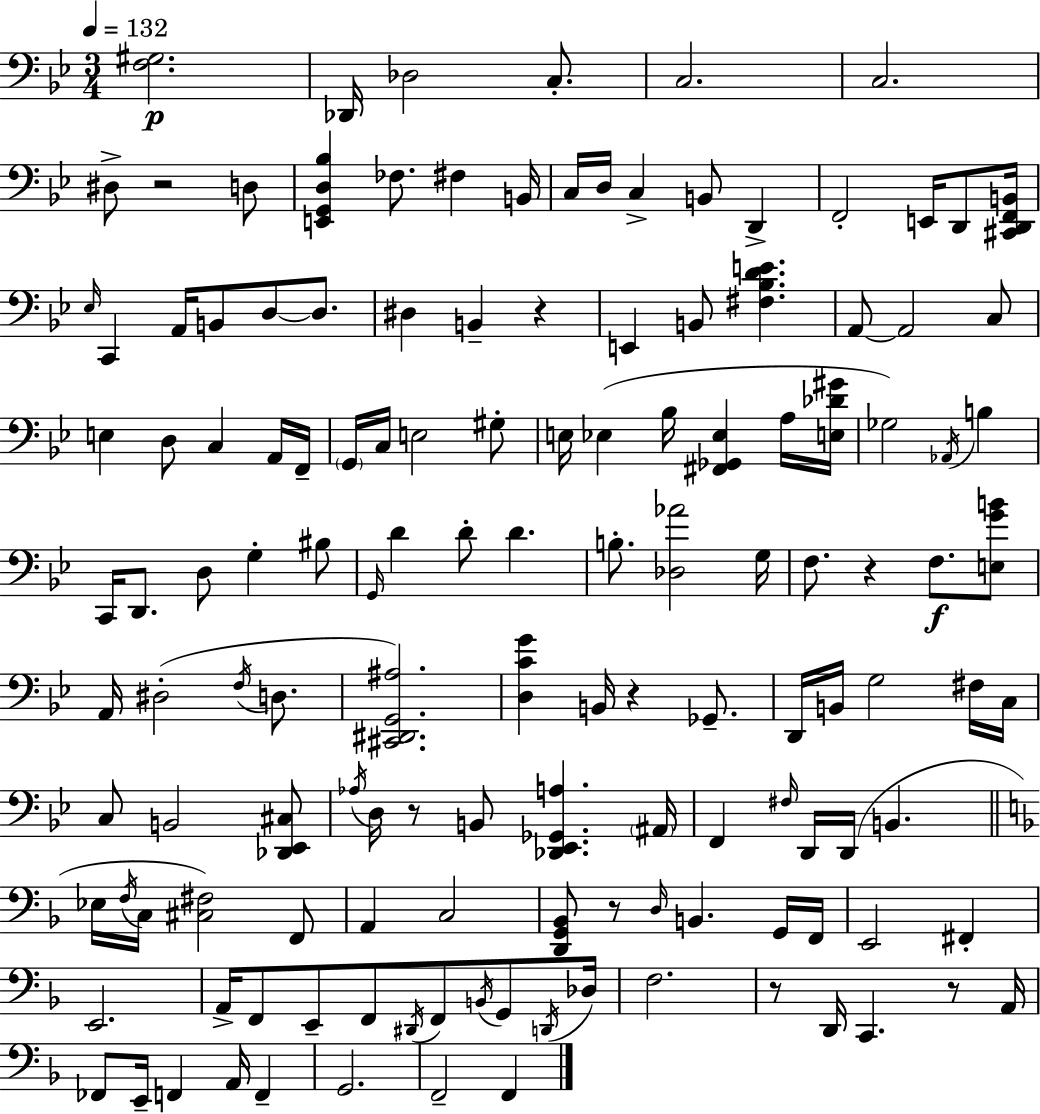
{
  \clef bass
  \numericTimeSignature
  \time 3/4
  \key g \minor
  \tempo 4 = 132
  <f gis>2.\p | des,16 des2 c8.-. | c2. | c2. | \break dis8-> r2 d8 | <e, g, d bes>4 fes8. fis4 b,16 | c16 d16 c4-> b,8 d,4-> | f,2-. e,16 d,8 <cis, d, f, b,>16 | \break \grace { ees16 } c,4 a,16 b,8 d8~ d8. | dis4 b,4-- r4 | e,4 b,8 <fis bes d' e'>4. | a,8~ a,2 c8 | \break e4 d8 c4 a,16 f,16-- | \parenthesize g,16 c16 e2 gis8-. | e16 ees4( bes16 <fis, ges, ees>4 a16 <e des' gis'>16 | ges2) \acciaccatura { aes,16 } b4 | \break c,16 d,8. d8 g4-. bis8 | \grace { g,16 } d'4 d'8-. d'4. | b8.-. <des aes'>2 g16 | f8. r4 f8.\f <e g' b'>8 | \break a,16 dis2-.( \acciaccatura { f16 } d8. | <cis, dis, g, ais>2.) | <d c' g'>4 b,16 r4 ges,8.-- | d,16 b,16 g2 fis16 c16 | \break c8 b,2 <des, ees, cis>8 | \acciaccatura { aes16 } d16 r8 b,8 <des, ees, ges, a>4. \parenthesize ais,16 | f,4 \grace { fis16 } d,16 d,16( b,4. | \bar "||" \break \key f \major ees16 \acciaccatura { f16 } c16 <cis fis>2) f,8 | a,4 c2 | <d, g, bes,>8 r8 \grace { d16 } b,4. g,16 f,16 | e,2 fis,4-. | \break e,2. | a,16-> f,8 e,8-- f,8 \acciaccatura { dis,16 } f,8 \acciaccatura { b,16 } g,8 \acciaccatura { d,16 } des16 | f2. | r8 d,16 c,4. r8 a,16 | \break fes,8 e,16-- f,4 a,16 f,4-- | g,2. | f,2-- f,4 | \bar "|."
}